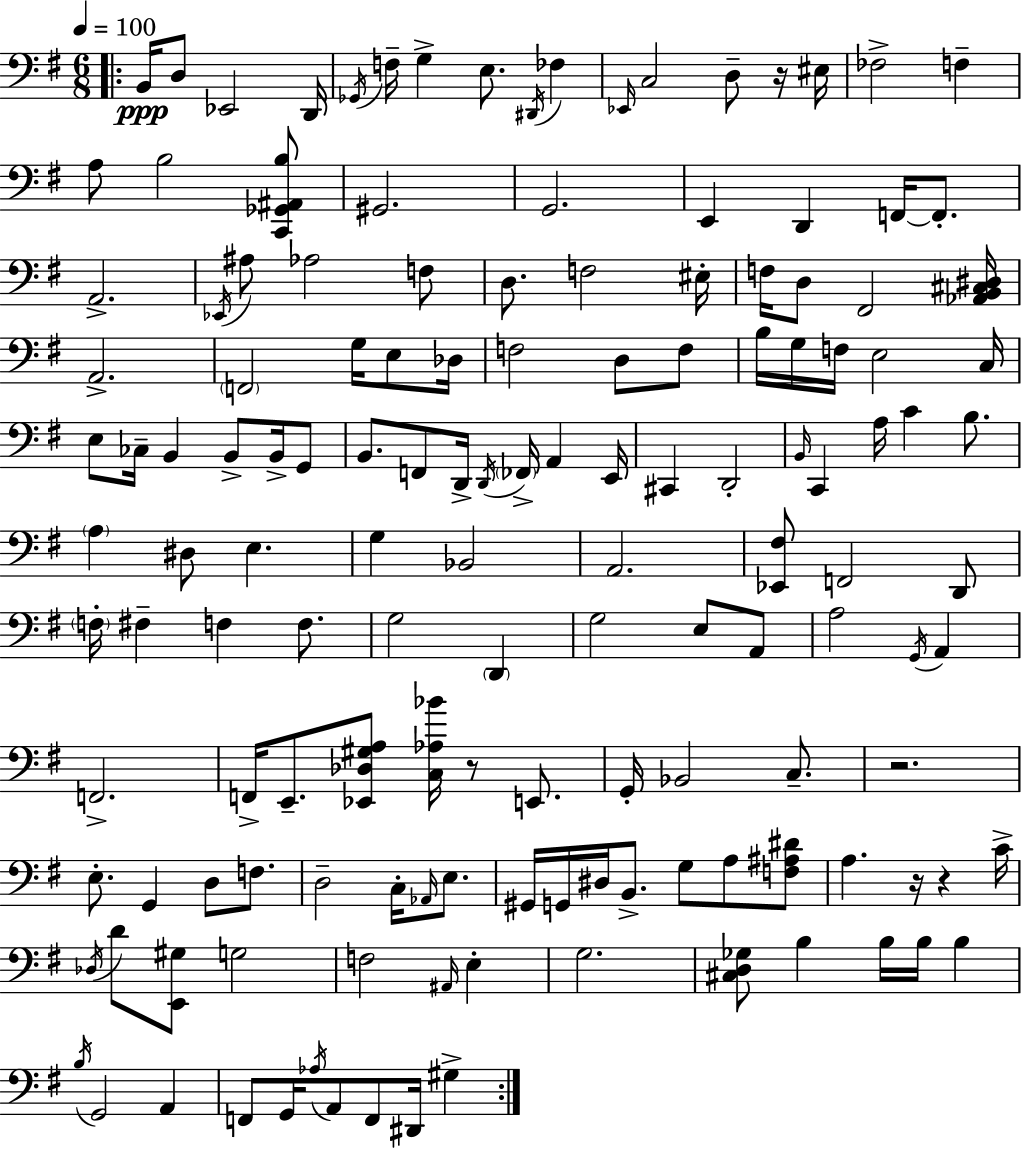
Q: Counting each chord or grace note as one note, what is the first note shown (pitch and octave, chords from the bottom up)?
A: B2